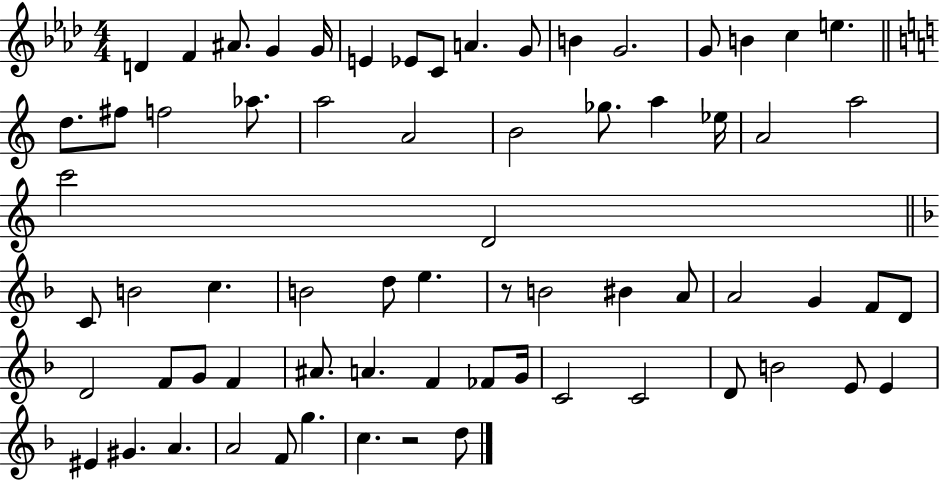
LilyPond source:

{
  \clef treble
  \numericTimeSignature
  \time 4/4
  \key aes \major
  d'4 f'4 ais'8. g'4 g'16 | e'4 ees'8 c'8 a'4. g'8 | b'4 g'2. | g'8 b'4 c''4 e''4. | \break \bar "||" \break \key a \minor d''8. fis''8 f''2 aes''8. | a''2 a'2 | b'2 ges''8. a''4 ees''16 | a'2 a''2 | \break c'''2 d'2 | \bar "||" \break \key f \major c'8 b'2 c''4. | b'2 d''8 e''4. | r8 b'2 bis'4 a'8 | a'2 g'4 f'8 d'8 | \break d'2 f'8 g'8 f'4 | ais'8. a'4. f'4 fes'8 g'16 | c'2 c'2 | d'8 b'2 e'8 e'4 | \break eis'4 gis'4. a'4. | a'2 f'8 g''4. | c''4. r2 d''8 | \bar "|."
}